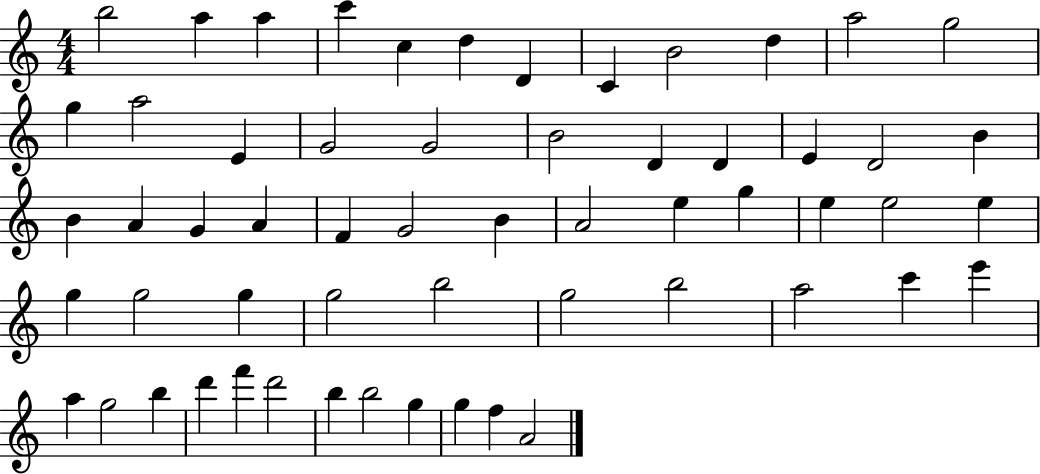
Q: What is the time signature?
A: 4/4